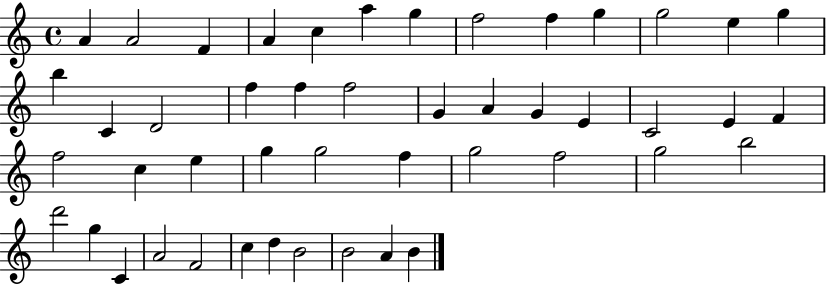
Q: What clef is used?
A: treble